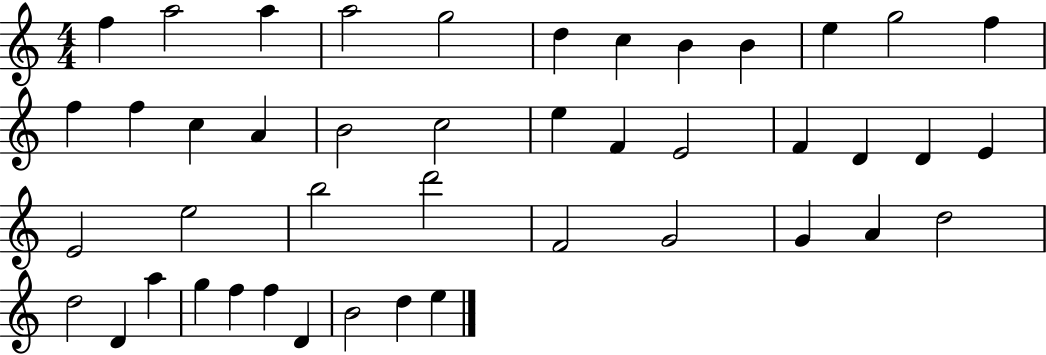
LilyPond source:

{
  \clef treble
  \numericTimeSignature
  \time 4/4
  \key c \major
  f''4 a''2 a''4 | a''2 g''2 | d''4 c''4 b'4 b'4 | e''4 g''2 f''4 | \break f''4 f''4 c''4 a'4 | b'2 c''2 | e''4 f'4 e'2 | f'4 d'4 d'4 e'4 | \break e'2 e''2 | b''2 d'''2 | f'2 g'2 | g'4 a'4 d''2 | \break d''2 d'4 a''4 | g''4 f''4 f''4 d'4 | b'2 d''4 e''4 | \bar "|."
}